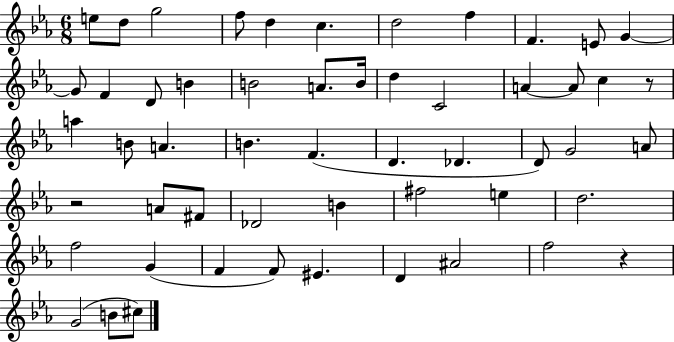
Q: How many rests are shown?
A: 3